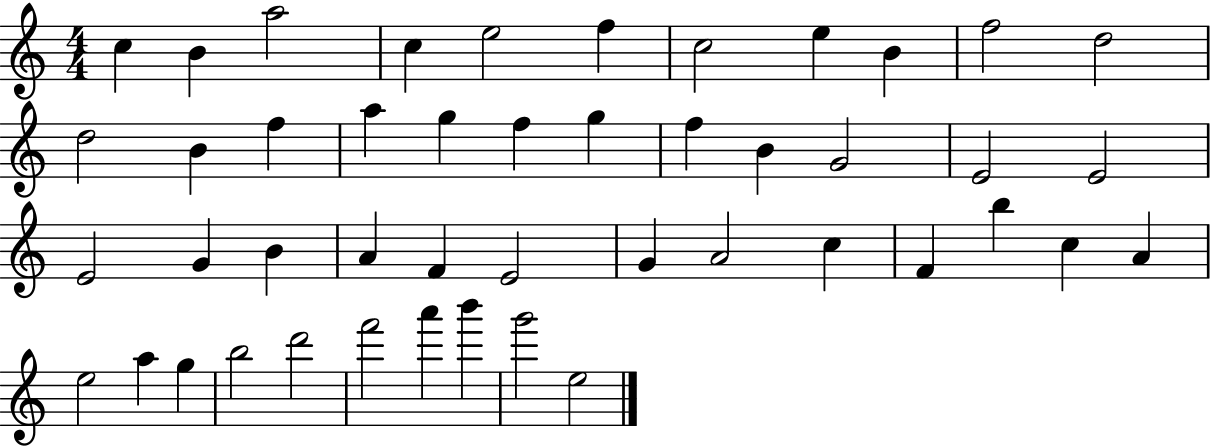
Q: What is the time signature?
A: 4/4